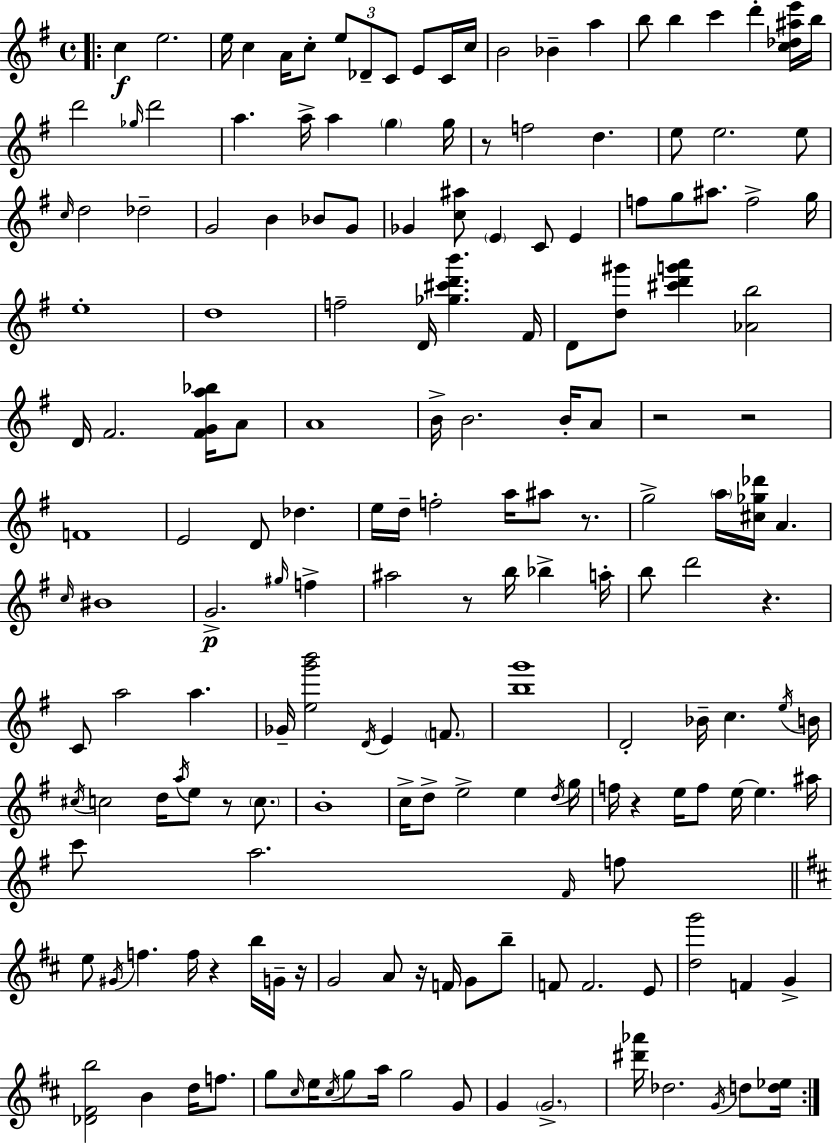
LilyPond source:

{
  \clef treble
  \time 4/4
  \defaultTimeSignature
  \key e \minor
  \repeat volta 2 { \bar ".|:" c''4\f e''2. | e''16 c''4 a'16 c''8-. \tuplet 3/2 { e''8 des'8-- c'8 } e'8 c'16 c''16 | b'2 bes'4-- a''4 | b''8 b''4 c'''4 d'''4-. <c'' des'' ais'' e'''>16 b''16 | \break d'''2 \grace { ges''16 } d'''2 | a''4. a''16-> a''4 \parenthesize g''4 g''16 | r8 f''2 d''4. | e''8 e''2. e''8 | \break \grace { c''16 } d''2 des''2-- | g'2 b'4 bes'8 g'8 | ges'4 <c'' ais''>8 \parenthesize e'4 c'8 e'4 | f''8 g''8 ais''8. f''2-> g''16 | \break e''1-. | d''1 | f''2-- d'16 <ges'' cis''' d''' b'''>4. fis'16 | d'8 <d'' gis'''>8 <cis''' d''' g''' a'''>4 <aes' b''>2 | \break d'16 fis'2. <fis' g' a'' bes''>16 a'8 | a'1 | b'16-> b'2. b'16-. a'8 | r2 r2 | \break f'1 | e'2 d'8 des''4. | e''16 d''16-- f''2-. a''16 ais''8 r8. | g''2-> \parenthesize a''16 <cis'' ges'' des'''>16 a'4. | \break \grace { c''16 } bis'1 | g'2.->\p \grace { gis''16 } f''4-> | ais''2 r8 b''16 bes''4-> a''16-. | b''8 d'''2 r4. | \break c'8 a''2 a''4. | ges'16-- <e'' g''' b'''>2 \acciaccatura { d'16 } e'4 \parenthesize f'8. | <b'' g'''>1 | d'2-. bes'16-- c''4. \acciaccatura { e''16 } b'16 | \break \acciaccatura { cis''16 } c''2 d''16 \acciaccatura { a''16 } e''8 r8 \parenthesize c''8. | b'1-. | c''16-> d''8-> e''2-> e''4 \acciaccatura { d''16 } g''16 | f''16 r4 e''16 f''8 e''16~ e''4. ais''16 | \break c'''8 a''2. \grace { fis'16 } f''8 | \bar "||" \break \key b \minor e''8 \acciaccatura { gis'16 } f''4. f''16 r4 b''16 g'16-- r16 | g'2 a'8 r16 f'16 g'8 b''8-- | f'8 f'2. e'8 | <d'' g'''>2 f'4 g'4-> | \break <des' fis' b''>2 b'4 d''16 f''8. | g''8 \grace { cis''16 } e''16 \acciaccatura { cis''16 } g''8 a''16 g''2 g'8 | g'4 \parenthesize g'2.-> | <dis''' aes'''>16 des''2. \acciaccatura { g'16 } d''8 <d'' ees''>16 | \break }
}